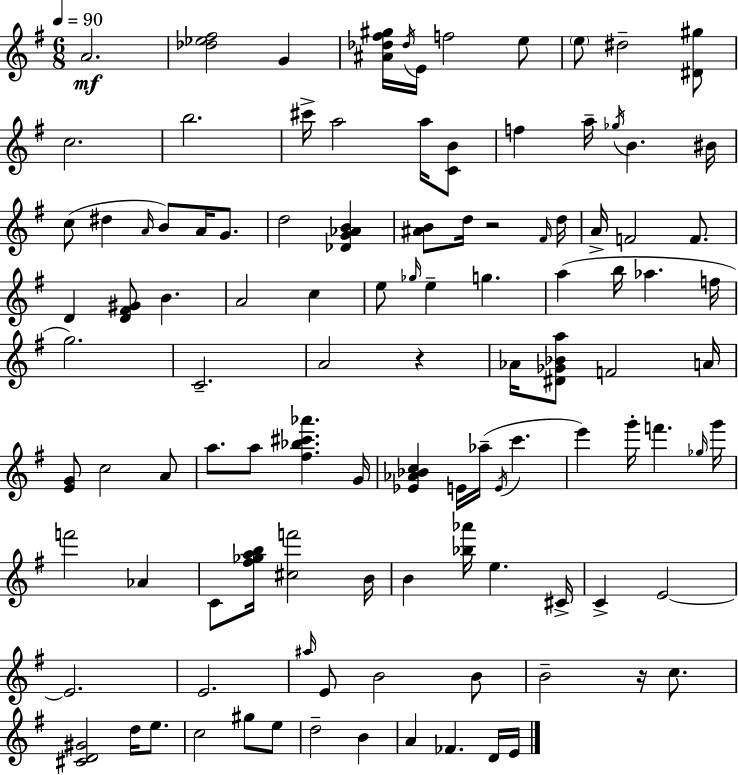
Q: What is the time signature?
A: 6/8